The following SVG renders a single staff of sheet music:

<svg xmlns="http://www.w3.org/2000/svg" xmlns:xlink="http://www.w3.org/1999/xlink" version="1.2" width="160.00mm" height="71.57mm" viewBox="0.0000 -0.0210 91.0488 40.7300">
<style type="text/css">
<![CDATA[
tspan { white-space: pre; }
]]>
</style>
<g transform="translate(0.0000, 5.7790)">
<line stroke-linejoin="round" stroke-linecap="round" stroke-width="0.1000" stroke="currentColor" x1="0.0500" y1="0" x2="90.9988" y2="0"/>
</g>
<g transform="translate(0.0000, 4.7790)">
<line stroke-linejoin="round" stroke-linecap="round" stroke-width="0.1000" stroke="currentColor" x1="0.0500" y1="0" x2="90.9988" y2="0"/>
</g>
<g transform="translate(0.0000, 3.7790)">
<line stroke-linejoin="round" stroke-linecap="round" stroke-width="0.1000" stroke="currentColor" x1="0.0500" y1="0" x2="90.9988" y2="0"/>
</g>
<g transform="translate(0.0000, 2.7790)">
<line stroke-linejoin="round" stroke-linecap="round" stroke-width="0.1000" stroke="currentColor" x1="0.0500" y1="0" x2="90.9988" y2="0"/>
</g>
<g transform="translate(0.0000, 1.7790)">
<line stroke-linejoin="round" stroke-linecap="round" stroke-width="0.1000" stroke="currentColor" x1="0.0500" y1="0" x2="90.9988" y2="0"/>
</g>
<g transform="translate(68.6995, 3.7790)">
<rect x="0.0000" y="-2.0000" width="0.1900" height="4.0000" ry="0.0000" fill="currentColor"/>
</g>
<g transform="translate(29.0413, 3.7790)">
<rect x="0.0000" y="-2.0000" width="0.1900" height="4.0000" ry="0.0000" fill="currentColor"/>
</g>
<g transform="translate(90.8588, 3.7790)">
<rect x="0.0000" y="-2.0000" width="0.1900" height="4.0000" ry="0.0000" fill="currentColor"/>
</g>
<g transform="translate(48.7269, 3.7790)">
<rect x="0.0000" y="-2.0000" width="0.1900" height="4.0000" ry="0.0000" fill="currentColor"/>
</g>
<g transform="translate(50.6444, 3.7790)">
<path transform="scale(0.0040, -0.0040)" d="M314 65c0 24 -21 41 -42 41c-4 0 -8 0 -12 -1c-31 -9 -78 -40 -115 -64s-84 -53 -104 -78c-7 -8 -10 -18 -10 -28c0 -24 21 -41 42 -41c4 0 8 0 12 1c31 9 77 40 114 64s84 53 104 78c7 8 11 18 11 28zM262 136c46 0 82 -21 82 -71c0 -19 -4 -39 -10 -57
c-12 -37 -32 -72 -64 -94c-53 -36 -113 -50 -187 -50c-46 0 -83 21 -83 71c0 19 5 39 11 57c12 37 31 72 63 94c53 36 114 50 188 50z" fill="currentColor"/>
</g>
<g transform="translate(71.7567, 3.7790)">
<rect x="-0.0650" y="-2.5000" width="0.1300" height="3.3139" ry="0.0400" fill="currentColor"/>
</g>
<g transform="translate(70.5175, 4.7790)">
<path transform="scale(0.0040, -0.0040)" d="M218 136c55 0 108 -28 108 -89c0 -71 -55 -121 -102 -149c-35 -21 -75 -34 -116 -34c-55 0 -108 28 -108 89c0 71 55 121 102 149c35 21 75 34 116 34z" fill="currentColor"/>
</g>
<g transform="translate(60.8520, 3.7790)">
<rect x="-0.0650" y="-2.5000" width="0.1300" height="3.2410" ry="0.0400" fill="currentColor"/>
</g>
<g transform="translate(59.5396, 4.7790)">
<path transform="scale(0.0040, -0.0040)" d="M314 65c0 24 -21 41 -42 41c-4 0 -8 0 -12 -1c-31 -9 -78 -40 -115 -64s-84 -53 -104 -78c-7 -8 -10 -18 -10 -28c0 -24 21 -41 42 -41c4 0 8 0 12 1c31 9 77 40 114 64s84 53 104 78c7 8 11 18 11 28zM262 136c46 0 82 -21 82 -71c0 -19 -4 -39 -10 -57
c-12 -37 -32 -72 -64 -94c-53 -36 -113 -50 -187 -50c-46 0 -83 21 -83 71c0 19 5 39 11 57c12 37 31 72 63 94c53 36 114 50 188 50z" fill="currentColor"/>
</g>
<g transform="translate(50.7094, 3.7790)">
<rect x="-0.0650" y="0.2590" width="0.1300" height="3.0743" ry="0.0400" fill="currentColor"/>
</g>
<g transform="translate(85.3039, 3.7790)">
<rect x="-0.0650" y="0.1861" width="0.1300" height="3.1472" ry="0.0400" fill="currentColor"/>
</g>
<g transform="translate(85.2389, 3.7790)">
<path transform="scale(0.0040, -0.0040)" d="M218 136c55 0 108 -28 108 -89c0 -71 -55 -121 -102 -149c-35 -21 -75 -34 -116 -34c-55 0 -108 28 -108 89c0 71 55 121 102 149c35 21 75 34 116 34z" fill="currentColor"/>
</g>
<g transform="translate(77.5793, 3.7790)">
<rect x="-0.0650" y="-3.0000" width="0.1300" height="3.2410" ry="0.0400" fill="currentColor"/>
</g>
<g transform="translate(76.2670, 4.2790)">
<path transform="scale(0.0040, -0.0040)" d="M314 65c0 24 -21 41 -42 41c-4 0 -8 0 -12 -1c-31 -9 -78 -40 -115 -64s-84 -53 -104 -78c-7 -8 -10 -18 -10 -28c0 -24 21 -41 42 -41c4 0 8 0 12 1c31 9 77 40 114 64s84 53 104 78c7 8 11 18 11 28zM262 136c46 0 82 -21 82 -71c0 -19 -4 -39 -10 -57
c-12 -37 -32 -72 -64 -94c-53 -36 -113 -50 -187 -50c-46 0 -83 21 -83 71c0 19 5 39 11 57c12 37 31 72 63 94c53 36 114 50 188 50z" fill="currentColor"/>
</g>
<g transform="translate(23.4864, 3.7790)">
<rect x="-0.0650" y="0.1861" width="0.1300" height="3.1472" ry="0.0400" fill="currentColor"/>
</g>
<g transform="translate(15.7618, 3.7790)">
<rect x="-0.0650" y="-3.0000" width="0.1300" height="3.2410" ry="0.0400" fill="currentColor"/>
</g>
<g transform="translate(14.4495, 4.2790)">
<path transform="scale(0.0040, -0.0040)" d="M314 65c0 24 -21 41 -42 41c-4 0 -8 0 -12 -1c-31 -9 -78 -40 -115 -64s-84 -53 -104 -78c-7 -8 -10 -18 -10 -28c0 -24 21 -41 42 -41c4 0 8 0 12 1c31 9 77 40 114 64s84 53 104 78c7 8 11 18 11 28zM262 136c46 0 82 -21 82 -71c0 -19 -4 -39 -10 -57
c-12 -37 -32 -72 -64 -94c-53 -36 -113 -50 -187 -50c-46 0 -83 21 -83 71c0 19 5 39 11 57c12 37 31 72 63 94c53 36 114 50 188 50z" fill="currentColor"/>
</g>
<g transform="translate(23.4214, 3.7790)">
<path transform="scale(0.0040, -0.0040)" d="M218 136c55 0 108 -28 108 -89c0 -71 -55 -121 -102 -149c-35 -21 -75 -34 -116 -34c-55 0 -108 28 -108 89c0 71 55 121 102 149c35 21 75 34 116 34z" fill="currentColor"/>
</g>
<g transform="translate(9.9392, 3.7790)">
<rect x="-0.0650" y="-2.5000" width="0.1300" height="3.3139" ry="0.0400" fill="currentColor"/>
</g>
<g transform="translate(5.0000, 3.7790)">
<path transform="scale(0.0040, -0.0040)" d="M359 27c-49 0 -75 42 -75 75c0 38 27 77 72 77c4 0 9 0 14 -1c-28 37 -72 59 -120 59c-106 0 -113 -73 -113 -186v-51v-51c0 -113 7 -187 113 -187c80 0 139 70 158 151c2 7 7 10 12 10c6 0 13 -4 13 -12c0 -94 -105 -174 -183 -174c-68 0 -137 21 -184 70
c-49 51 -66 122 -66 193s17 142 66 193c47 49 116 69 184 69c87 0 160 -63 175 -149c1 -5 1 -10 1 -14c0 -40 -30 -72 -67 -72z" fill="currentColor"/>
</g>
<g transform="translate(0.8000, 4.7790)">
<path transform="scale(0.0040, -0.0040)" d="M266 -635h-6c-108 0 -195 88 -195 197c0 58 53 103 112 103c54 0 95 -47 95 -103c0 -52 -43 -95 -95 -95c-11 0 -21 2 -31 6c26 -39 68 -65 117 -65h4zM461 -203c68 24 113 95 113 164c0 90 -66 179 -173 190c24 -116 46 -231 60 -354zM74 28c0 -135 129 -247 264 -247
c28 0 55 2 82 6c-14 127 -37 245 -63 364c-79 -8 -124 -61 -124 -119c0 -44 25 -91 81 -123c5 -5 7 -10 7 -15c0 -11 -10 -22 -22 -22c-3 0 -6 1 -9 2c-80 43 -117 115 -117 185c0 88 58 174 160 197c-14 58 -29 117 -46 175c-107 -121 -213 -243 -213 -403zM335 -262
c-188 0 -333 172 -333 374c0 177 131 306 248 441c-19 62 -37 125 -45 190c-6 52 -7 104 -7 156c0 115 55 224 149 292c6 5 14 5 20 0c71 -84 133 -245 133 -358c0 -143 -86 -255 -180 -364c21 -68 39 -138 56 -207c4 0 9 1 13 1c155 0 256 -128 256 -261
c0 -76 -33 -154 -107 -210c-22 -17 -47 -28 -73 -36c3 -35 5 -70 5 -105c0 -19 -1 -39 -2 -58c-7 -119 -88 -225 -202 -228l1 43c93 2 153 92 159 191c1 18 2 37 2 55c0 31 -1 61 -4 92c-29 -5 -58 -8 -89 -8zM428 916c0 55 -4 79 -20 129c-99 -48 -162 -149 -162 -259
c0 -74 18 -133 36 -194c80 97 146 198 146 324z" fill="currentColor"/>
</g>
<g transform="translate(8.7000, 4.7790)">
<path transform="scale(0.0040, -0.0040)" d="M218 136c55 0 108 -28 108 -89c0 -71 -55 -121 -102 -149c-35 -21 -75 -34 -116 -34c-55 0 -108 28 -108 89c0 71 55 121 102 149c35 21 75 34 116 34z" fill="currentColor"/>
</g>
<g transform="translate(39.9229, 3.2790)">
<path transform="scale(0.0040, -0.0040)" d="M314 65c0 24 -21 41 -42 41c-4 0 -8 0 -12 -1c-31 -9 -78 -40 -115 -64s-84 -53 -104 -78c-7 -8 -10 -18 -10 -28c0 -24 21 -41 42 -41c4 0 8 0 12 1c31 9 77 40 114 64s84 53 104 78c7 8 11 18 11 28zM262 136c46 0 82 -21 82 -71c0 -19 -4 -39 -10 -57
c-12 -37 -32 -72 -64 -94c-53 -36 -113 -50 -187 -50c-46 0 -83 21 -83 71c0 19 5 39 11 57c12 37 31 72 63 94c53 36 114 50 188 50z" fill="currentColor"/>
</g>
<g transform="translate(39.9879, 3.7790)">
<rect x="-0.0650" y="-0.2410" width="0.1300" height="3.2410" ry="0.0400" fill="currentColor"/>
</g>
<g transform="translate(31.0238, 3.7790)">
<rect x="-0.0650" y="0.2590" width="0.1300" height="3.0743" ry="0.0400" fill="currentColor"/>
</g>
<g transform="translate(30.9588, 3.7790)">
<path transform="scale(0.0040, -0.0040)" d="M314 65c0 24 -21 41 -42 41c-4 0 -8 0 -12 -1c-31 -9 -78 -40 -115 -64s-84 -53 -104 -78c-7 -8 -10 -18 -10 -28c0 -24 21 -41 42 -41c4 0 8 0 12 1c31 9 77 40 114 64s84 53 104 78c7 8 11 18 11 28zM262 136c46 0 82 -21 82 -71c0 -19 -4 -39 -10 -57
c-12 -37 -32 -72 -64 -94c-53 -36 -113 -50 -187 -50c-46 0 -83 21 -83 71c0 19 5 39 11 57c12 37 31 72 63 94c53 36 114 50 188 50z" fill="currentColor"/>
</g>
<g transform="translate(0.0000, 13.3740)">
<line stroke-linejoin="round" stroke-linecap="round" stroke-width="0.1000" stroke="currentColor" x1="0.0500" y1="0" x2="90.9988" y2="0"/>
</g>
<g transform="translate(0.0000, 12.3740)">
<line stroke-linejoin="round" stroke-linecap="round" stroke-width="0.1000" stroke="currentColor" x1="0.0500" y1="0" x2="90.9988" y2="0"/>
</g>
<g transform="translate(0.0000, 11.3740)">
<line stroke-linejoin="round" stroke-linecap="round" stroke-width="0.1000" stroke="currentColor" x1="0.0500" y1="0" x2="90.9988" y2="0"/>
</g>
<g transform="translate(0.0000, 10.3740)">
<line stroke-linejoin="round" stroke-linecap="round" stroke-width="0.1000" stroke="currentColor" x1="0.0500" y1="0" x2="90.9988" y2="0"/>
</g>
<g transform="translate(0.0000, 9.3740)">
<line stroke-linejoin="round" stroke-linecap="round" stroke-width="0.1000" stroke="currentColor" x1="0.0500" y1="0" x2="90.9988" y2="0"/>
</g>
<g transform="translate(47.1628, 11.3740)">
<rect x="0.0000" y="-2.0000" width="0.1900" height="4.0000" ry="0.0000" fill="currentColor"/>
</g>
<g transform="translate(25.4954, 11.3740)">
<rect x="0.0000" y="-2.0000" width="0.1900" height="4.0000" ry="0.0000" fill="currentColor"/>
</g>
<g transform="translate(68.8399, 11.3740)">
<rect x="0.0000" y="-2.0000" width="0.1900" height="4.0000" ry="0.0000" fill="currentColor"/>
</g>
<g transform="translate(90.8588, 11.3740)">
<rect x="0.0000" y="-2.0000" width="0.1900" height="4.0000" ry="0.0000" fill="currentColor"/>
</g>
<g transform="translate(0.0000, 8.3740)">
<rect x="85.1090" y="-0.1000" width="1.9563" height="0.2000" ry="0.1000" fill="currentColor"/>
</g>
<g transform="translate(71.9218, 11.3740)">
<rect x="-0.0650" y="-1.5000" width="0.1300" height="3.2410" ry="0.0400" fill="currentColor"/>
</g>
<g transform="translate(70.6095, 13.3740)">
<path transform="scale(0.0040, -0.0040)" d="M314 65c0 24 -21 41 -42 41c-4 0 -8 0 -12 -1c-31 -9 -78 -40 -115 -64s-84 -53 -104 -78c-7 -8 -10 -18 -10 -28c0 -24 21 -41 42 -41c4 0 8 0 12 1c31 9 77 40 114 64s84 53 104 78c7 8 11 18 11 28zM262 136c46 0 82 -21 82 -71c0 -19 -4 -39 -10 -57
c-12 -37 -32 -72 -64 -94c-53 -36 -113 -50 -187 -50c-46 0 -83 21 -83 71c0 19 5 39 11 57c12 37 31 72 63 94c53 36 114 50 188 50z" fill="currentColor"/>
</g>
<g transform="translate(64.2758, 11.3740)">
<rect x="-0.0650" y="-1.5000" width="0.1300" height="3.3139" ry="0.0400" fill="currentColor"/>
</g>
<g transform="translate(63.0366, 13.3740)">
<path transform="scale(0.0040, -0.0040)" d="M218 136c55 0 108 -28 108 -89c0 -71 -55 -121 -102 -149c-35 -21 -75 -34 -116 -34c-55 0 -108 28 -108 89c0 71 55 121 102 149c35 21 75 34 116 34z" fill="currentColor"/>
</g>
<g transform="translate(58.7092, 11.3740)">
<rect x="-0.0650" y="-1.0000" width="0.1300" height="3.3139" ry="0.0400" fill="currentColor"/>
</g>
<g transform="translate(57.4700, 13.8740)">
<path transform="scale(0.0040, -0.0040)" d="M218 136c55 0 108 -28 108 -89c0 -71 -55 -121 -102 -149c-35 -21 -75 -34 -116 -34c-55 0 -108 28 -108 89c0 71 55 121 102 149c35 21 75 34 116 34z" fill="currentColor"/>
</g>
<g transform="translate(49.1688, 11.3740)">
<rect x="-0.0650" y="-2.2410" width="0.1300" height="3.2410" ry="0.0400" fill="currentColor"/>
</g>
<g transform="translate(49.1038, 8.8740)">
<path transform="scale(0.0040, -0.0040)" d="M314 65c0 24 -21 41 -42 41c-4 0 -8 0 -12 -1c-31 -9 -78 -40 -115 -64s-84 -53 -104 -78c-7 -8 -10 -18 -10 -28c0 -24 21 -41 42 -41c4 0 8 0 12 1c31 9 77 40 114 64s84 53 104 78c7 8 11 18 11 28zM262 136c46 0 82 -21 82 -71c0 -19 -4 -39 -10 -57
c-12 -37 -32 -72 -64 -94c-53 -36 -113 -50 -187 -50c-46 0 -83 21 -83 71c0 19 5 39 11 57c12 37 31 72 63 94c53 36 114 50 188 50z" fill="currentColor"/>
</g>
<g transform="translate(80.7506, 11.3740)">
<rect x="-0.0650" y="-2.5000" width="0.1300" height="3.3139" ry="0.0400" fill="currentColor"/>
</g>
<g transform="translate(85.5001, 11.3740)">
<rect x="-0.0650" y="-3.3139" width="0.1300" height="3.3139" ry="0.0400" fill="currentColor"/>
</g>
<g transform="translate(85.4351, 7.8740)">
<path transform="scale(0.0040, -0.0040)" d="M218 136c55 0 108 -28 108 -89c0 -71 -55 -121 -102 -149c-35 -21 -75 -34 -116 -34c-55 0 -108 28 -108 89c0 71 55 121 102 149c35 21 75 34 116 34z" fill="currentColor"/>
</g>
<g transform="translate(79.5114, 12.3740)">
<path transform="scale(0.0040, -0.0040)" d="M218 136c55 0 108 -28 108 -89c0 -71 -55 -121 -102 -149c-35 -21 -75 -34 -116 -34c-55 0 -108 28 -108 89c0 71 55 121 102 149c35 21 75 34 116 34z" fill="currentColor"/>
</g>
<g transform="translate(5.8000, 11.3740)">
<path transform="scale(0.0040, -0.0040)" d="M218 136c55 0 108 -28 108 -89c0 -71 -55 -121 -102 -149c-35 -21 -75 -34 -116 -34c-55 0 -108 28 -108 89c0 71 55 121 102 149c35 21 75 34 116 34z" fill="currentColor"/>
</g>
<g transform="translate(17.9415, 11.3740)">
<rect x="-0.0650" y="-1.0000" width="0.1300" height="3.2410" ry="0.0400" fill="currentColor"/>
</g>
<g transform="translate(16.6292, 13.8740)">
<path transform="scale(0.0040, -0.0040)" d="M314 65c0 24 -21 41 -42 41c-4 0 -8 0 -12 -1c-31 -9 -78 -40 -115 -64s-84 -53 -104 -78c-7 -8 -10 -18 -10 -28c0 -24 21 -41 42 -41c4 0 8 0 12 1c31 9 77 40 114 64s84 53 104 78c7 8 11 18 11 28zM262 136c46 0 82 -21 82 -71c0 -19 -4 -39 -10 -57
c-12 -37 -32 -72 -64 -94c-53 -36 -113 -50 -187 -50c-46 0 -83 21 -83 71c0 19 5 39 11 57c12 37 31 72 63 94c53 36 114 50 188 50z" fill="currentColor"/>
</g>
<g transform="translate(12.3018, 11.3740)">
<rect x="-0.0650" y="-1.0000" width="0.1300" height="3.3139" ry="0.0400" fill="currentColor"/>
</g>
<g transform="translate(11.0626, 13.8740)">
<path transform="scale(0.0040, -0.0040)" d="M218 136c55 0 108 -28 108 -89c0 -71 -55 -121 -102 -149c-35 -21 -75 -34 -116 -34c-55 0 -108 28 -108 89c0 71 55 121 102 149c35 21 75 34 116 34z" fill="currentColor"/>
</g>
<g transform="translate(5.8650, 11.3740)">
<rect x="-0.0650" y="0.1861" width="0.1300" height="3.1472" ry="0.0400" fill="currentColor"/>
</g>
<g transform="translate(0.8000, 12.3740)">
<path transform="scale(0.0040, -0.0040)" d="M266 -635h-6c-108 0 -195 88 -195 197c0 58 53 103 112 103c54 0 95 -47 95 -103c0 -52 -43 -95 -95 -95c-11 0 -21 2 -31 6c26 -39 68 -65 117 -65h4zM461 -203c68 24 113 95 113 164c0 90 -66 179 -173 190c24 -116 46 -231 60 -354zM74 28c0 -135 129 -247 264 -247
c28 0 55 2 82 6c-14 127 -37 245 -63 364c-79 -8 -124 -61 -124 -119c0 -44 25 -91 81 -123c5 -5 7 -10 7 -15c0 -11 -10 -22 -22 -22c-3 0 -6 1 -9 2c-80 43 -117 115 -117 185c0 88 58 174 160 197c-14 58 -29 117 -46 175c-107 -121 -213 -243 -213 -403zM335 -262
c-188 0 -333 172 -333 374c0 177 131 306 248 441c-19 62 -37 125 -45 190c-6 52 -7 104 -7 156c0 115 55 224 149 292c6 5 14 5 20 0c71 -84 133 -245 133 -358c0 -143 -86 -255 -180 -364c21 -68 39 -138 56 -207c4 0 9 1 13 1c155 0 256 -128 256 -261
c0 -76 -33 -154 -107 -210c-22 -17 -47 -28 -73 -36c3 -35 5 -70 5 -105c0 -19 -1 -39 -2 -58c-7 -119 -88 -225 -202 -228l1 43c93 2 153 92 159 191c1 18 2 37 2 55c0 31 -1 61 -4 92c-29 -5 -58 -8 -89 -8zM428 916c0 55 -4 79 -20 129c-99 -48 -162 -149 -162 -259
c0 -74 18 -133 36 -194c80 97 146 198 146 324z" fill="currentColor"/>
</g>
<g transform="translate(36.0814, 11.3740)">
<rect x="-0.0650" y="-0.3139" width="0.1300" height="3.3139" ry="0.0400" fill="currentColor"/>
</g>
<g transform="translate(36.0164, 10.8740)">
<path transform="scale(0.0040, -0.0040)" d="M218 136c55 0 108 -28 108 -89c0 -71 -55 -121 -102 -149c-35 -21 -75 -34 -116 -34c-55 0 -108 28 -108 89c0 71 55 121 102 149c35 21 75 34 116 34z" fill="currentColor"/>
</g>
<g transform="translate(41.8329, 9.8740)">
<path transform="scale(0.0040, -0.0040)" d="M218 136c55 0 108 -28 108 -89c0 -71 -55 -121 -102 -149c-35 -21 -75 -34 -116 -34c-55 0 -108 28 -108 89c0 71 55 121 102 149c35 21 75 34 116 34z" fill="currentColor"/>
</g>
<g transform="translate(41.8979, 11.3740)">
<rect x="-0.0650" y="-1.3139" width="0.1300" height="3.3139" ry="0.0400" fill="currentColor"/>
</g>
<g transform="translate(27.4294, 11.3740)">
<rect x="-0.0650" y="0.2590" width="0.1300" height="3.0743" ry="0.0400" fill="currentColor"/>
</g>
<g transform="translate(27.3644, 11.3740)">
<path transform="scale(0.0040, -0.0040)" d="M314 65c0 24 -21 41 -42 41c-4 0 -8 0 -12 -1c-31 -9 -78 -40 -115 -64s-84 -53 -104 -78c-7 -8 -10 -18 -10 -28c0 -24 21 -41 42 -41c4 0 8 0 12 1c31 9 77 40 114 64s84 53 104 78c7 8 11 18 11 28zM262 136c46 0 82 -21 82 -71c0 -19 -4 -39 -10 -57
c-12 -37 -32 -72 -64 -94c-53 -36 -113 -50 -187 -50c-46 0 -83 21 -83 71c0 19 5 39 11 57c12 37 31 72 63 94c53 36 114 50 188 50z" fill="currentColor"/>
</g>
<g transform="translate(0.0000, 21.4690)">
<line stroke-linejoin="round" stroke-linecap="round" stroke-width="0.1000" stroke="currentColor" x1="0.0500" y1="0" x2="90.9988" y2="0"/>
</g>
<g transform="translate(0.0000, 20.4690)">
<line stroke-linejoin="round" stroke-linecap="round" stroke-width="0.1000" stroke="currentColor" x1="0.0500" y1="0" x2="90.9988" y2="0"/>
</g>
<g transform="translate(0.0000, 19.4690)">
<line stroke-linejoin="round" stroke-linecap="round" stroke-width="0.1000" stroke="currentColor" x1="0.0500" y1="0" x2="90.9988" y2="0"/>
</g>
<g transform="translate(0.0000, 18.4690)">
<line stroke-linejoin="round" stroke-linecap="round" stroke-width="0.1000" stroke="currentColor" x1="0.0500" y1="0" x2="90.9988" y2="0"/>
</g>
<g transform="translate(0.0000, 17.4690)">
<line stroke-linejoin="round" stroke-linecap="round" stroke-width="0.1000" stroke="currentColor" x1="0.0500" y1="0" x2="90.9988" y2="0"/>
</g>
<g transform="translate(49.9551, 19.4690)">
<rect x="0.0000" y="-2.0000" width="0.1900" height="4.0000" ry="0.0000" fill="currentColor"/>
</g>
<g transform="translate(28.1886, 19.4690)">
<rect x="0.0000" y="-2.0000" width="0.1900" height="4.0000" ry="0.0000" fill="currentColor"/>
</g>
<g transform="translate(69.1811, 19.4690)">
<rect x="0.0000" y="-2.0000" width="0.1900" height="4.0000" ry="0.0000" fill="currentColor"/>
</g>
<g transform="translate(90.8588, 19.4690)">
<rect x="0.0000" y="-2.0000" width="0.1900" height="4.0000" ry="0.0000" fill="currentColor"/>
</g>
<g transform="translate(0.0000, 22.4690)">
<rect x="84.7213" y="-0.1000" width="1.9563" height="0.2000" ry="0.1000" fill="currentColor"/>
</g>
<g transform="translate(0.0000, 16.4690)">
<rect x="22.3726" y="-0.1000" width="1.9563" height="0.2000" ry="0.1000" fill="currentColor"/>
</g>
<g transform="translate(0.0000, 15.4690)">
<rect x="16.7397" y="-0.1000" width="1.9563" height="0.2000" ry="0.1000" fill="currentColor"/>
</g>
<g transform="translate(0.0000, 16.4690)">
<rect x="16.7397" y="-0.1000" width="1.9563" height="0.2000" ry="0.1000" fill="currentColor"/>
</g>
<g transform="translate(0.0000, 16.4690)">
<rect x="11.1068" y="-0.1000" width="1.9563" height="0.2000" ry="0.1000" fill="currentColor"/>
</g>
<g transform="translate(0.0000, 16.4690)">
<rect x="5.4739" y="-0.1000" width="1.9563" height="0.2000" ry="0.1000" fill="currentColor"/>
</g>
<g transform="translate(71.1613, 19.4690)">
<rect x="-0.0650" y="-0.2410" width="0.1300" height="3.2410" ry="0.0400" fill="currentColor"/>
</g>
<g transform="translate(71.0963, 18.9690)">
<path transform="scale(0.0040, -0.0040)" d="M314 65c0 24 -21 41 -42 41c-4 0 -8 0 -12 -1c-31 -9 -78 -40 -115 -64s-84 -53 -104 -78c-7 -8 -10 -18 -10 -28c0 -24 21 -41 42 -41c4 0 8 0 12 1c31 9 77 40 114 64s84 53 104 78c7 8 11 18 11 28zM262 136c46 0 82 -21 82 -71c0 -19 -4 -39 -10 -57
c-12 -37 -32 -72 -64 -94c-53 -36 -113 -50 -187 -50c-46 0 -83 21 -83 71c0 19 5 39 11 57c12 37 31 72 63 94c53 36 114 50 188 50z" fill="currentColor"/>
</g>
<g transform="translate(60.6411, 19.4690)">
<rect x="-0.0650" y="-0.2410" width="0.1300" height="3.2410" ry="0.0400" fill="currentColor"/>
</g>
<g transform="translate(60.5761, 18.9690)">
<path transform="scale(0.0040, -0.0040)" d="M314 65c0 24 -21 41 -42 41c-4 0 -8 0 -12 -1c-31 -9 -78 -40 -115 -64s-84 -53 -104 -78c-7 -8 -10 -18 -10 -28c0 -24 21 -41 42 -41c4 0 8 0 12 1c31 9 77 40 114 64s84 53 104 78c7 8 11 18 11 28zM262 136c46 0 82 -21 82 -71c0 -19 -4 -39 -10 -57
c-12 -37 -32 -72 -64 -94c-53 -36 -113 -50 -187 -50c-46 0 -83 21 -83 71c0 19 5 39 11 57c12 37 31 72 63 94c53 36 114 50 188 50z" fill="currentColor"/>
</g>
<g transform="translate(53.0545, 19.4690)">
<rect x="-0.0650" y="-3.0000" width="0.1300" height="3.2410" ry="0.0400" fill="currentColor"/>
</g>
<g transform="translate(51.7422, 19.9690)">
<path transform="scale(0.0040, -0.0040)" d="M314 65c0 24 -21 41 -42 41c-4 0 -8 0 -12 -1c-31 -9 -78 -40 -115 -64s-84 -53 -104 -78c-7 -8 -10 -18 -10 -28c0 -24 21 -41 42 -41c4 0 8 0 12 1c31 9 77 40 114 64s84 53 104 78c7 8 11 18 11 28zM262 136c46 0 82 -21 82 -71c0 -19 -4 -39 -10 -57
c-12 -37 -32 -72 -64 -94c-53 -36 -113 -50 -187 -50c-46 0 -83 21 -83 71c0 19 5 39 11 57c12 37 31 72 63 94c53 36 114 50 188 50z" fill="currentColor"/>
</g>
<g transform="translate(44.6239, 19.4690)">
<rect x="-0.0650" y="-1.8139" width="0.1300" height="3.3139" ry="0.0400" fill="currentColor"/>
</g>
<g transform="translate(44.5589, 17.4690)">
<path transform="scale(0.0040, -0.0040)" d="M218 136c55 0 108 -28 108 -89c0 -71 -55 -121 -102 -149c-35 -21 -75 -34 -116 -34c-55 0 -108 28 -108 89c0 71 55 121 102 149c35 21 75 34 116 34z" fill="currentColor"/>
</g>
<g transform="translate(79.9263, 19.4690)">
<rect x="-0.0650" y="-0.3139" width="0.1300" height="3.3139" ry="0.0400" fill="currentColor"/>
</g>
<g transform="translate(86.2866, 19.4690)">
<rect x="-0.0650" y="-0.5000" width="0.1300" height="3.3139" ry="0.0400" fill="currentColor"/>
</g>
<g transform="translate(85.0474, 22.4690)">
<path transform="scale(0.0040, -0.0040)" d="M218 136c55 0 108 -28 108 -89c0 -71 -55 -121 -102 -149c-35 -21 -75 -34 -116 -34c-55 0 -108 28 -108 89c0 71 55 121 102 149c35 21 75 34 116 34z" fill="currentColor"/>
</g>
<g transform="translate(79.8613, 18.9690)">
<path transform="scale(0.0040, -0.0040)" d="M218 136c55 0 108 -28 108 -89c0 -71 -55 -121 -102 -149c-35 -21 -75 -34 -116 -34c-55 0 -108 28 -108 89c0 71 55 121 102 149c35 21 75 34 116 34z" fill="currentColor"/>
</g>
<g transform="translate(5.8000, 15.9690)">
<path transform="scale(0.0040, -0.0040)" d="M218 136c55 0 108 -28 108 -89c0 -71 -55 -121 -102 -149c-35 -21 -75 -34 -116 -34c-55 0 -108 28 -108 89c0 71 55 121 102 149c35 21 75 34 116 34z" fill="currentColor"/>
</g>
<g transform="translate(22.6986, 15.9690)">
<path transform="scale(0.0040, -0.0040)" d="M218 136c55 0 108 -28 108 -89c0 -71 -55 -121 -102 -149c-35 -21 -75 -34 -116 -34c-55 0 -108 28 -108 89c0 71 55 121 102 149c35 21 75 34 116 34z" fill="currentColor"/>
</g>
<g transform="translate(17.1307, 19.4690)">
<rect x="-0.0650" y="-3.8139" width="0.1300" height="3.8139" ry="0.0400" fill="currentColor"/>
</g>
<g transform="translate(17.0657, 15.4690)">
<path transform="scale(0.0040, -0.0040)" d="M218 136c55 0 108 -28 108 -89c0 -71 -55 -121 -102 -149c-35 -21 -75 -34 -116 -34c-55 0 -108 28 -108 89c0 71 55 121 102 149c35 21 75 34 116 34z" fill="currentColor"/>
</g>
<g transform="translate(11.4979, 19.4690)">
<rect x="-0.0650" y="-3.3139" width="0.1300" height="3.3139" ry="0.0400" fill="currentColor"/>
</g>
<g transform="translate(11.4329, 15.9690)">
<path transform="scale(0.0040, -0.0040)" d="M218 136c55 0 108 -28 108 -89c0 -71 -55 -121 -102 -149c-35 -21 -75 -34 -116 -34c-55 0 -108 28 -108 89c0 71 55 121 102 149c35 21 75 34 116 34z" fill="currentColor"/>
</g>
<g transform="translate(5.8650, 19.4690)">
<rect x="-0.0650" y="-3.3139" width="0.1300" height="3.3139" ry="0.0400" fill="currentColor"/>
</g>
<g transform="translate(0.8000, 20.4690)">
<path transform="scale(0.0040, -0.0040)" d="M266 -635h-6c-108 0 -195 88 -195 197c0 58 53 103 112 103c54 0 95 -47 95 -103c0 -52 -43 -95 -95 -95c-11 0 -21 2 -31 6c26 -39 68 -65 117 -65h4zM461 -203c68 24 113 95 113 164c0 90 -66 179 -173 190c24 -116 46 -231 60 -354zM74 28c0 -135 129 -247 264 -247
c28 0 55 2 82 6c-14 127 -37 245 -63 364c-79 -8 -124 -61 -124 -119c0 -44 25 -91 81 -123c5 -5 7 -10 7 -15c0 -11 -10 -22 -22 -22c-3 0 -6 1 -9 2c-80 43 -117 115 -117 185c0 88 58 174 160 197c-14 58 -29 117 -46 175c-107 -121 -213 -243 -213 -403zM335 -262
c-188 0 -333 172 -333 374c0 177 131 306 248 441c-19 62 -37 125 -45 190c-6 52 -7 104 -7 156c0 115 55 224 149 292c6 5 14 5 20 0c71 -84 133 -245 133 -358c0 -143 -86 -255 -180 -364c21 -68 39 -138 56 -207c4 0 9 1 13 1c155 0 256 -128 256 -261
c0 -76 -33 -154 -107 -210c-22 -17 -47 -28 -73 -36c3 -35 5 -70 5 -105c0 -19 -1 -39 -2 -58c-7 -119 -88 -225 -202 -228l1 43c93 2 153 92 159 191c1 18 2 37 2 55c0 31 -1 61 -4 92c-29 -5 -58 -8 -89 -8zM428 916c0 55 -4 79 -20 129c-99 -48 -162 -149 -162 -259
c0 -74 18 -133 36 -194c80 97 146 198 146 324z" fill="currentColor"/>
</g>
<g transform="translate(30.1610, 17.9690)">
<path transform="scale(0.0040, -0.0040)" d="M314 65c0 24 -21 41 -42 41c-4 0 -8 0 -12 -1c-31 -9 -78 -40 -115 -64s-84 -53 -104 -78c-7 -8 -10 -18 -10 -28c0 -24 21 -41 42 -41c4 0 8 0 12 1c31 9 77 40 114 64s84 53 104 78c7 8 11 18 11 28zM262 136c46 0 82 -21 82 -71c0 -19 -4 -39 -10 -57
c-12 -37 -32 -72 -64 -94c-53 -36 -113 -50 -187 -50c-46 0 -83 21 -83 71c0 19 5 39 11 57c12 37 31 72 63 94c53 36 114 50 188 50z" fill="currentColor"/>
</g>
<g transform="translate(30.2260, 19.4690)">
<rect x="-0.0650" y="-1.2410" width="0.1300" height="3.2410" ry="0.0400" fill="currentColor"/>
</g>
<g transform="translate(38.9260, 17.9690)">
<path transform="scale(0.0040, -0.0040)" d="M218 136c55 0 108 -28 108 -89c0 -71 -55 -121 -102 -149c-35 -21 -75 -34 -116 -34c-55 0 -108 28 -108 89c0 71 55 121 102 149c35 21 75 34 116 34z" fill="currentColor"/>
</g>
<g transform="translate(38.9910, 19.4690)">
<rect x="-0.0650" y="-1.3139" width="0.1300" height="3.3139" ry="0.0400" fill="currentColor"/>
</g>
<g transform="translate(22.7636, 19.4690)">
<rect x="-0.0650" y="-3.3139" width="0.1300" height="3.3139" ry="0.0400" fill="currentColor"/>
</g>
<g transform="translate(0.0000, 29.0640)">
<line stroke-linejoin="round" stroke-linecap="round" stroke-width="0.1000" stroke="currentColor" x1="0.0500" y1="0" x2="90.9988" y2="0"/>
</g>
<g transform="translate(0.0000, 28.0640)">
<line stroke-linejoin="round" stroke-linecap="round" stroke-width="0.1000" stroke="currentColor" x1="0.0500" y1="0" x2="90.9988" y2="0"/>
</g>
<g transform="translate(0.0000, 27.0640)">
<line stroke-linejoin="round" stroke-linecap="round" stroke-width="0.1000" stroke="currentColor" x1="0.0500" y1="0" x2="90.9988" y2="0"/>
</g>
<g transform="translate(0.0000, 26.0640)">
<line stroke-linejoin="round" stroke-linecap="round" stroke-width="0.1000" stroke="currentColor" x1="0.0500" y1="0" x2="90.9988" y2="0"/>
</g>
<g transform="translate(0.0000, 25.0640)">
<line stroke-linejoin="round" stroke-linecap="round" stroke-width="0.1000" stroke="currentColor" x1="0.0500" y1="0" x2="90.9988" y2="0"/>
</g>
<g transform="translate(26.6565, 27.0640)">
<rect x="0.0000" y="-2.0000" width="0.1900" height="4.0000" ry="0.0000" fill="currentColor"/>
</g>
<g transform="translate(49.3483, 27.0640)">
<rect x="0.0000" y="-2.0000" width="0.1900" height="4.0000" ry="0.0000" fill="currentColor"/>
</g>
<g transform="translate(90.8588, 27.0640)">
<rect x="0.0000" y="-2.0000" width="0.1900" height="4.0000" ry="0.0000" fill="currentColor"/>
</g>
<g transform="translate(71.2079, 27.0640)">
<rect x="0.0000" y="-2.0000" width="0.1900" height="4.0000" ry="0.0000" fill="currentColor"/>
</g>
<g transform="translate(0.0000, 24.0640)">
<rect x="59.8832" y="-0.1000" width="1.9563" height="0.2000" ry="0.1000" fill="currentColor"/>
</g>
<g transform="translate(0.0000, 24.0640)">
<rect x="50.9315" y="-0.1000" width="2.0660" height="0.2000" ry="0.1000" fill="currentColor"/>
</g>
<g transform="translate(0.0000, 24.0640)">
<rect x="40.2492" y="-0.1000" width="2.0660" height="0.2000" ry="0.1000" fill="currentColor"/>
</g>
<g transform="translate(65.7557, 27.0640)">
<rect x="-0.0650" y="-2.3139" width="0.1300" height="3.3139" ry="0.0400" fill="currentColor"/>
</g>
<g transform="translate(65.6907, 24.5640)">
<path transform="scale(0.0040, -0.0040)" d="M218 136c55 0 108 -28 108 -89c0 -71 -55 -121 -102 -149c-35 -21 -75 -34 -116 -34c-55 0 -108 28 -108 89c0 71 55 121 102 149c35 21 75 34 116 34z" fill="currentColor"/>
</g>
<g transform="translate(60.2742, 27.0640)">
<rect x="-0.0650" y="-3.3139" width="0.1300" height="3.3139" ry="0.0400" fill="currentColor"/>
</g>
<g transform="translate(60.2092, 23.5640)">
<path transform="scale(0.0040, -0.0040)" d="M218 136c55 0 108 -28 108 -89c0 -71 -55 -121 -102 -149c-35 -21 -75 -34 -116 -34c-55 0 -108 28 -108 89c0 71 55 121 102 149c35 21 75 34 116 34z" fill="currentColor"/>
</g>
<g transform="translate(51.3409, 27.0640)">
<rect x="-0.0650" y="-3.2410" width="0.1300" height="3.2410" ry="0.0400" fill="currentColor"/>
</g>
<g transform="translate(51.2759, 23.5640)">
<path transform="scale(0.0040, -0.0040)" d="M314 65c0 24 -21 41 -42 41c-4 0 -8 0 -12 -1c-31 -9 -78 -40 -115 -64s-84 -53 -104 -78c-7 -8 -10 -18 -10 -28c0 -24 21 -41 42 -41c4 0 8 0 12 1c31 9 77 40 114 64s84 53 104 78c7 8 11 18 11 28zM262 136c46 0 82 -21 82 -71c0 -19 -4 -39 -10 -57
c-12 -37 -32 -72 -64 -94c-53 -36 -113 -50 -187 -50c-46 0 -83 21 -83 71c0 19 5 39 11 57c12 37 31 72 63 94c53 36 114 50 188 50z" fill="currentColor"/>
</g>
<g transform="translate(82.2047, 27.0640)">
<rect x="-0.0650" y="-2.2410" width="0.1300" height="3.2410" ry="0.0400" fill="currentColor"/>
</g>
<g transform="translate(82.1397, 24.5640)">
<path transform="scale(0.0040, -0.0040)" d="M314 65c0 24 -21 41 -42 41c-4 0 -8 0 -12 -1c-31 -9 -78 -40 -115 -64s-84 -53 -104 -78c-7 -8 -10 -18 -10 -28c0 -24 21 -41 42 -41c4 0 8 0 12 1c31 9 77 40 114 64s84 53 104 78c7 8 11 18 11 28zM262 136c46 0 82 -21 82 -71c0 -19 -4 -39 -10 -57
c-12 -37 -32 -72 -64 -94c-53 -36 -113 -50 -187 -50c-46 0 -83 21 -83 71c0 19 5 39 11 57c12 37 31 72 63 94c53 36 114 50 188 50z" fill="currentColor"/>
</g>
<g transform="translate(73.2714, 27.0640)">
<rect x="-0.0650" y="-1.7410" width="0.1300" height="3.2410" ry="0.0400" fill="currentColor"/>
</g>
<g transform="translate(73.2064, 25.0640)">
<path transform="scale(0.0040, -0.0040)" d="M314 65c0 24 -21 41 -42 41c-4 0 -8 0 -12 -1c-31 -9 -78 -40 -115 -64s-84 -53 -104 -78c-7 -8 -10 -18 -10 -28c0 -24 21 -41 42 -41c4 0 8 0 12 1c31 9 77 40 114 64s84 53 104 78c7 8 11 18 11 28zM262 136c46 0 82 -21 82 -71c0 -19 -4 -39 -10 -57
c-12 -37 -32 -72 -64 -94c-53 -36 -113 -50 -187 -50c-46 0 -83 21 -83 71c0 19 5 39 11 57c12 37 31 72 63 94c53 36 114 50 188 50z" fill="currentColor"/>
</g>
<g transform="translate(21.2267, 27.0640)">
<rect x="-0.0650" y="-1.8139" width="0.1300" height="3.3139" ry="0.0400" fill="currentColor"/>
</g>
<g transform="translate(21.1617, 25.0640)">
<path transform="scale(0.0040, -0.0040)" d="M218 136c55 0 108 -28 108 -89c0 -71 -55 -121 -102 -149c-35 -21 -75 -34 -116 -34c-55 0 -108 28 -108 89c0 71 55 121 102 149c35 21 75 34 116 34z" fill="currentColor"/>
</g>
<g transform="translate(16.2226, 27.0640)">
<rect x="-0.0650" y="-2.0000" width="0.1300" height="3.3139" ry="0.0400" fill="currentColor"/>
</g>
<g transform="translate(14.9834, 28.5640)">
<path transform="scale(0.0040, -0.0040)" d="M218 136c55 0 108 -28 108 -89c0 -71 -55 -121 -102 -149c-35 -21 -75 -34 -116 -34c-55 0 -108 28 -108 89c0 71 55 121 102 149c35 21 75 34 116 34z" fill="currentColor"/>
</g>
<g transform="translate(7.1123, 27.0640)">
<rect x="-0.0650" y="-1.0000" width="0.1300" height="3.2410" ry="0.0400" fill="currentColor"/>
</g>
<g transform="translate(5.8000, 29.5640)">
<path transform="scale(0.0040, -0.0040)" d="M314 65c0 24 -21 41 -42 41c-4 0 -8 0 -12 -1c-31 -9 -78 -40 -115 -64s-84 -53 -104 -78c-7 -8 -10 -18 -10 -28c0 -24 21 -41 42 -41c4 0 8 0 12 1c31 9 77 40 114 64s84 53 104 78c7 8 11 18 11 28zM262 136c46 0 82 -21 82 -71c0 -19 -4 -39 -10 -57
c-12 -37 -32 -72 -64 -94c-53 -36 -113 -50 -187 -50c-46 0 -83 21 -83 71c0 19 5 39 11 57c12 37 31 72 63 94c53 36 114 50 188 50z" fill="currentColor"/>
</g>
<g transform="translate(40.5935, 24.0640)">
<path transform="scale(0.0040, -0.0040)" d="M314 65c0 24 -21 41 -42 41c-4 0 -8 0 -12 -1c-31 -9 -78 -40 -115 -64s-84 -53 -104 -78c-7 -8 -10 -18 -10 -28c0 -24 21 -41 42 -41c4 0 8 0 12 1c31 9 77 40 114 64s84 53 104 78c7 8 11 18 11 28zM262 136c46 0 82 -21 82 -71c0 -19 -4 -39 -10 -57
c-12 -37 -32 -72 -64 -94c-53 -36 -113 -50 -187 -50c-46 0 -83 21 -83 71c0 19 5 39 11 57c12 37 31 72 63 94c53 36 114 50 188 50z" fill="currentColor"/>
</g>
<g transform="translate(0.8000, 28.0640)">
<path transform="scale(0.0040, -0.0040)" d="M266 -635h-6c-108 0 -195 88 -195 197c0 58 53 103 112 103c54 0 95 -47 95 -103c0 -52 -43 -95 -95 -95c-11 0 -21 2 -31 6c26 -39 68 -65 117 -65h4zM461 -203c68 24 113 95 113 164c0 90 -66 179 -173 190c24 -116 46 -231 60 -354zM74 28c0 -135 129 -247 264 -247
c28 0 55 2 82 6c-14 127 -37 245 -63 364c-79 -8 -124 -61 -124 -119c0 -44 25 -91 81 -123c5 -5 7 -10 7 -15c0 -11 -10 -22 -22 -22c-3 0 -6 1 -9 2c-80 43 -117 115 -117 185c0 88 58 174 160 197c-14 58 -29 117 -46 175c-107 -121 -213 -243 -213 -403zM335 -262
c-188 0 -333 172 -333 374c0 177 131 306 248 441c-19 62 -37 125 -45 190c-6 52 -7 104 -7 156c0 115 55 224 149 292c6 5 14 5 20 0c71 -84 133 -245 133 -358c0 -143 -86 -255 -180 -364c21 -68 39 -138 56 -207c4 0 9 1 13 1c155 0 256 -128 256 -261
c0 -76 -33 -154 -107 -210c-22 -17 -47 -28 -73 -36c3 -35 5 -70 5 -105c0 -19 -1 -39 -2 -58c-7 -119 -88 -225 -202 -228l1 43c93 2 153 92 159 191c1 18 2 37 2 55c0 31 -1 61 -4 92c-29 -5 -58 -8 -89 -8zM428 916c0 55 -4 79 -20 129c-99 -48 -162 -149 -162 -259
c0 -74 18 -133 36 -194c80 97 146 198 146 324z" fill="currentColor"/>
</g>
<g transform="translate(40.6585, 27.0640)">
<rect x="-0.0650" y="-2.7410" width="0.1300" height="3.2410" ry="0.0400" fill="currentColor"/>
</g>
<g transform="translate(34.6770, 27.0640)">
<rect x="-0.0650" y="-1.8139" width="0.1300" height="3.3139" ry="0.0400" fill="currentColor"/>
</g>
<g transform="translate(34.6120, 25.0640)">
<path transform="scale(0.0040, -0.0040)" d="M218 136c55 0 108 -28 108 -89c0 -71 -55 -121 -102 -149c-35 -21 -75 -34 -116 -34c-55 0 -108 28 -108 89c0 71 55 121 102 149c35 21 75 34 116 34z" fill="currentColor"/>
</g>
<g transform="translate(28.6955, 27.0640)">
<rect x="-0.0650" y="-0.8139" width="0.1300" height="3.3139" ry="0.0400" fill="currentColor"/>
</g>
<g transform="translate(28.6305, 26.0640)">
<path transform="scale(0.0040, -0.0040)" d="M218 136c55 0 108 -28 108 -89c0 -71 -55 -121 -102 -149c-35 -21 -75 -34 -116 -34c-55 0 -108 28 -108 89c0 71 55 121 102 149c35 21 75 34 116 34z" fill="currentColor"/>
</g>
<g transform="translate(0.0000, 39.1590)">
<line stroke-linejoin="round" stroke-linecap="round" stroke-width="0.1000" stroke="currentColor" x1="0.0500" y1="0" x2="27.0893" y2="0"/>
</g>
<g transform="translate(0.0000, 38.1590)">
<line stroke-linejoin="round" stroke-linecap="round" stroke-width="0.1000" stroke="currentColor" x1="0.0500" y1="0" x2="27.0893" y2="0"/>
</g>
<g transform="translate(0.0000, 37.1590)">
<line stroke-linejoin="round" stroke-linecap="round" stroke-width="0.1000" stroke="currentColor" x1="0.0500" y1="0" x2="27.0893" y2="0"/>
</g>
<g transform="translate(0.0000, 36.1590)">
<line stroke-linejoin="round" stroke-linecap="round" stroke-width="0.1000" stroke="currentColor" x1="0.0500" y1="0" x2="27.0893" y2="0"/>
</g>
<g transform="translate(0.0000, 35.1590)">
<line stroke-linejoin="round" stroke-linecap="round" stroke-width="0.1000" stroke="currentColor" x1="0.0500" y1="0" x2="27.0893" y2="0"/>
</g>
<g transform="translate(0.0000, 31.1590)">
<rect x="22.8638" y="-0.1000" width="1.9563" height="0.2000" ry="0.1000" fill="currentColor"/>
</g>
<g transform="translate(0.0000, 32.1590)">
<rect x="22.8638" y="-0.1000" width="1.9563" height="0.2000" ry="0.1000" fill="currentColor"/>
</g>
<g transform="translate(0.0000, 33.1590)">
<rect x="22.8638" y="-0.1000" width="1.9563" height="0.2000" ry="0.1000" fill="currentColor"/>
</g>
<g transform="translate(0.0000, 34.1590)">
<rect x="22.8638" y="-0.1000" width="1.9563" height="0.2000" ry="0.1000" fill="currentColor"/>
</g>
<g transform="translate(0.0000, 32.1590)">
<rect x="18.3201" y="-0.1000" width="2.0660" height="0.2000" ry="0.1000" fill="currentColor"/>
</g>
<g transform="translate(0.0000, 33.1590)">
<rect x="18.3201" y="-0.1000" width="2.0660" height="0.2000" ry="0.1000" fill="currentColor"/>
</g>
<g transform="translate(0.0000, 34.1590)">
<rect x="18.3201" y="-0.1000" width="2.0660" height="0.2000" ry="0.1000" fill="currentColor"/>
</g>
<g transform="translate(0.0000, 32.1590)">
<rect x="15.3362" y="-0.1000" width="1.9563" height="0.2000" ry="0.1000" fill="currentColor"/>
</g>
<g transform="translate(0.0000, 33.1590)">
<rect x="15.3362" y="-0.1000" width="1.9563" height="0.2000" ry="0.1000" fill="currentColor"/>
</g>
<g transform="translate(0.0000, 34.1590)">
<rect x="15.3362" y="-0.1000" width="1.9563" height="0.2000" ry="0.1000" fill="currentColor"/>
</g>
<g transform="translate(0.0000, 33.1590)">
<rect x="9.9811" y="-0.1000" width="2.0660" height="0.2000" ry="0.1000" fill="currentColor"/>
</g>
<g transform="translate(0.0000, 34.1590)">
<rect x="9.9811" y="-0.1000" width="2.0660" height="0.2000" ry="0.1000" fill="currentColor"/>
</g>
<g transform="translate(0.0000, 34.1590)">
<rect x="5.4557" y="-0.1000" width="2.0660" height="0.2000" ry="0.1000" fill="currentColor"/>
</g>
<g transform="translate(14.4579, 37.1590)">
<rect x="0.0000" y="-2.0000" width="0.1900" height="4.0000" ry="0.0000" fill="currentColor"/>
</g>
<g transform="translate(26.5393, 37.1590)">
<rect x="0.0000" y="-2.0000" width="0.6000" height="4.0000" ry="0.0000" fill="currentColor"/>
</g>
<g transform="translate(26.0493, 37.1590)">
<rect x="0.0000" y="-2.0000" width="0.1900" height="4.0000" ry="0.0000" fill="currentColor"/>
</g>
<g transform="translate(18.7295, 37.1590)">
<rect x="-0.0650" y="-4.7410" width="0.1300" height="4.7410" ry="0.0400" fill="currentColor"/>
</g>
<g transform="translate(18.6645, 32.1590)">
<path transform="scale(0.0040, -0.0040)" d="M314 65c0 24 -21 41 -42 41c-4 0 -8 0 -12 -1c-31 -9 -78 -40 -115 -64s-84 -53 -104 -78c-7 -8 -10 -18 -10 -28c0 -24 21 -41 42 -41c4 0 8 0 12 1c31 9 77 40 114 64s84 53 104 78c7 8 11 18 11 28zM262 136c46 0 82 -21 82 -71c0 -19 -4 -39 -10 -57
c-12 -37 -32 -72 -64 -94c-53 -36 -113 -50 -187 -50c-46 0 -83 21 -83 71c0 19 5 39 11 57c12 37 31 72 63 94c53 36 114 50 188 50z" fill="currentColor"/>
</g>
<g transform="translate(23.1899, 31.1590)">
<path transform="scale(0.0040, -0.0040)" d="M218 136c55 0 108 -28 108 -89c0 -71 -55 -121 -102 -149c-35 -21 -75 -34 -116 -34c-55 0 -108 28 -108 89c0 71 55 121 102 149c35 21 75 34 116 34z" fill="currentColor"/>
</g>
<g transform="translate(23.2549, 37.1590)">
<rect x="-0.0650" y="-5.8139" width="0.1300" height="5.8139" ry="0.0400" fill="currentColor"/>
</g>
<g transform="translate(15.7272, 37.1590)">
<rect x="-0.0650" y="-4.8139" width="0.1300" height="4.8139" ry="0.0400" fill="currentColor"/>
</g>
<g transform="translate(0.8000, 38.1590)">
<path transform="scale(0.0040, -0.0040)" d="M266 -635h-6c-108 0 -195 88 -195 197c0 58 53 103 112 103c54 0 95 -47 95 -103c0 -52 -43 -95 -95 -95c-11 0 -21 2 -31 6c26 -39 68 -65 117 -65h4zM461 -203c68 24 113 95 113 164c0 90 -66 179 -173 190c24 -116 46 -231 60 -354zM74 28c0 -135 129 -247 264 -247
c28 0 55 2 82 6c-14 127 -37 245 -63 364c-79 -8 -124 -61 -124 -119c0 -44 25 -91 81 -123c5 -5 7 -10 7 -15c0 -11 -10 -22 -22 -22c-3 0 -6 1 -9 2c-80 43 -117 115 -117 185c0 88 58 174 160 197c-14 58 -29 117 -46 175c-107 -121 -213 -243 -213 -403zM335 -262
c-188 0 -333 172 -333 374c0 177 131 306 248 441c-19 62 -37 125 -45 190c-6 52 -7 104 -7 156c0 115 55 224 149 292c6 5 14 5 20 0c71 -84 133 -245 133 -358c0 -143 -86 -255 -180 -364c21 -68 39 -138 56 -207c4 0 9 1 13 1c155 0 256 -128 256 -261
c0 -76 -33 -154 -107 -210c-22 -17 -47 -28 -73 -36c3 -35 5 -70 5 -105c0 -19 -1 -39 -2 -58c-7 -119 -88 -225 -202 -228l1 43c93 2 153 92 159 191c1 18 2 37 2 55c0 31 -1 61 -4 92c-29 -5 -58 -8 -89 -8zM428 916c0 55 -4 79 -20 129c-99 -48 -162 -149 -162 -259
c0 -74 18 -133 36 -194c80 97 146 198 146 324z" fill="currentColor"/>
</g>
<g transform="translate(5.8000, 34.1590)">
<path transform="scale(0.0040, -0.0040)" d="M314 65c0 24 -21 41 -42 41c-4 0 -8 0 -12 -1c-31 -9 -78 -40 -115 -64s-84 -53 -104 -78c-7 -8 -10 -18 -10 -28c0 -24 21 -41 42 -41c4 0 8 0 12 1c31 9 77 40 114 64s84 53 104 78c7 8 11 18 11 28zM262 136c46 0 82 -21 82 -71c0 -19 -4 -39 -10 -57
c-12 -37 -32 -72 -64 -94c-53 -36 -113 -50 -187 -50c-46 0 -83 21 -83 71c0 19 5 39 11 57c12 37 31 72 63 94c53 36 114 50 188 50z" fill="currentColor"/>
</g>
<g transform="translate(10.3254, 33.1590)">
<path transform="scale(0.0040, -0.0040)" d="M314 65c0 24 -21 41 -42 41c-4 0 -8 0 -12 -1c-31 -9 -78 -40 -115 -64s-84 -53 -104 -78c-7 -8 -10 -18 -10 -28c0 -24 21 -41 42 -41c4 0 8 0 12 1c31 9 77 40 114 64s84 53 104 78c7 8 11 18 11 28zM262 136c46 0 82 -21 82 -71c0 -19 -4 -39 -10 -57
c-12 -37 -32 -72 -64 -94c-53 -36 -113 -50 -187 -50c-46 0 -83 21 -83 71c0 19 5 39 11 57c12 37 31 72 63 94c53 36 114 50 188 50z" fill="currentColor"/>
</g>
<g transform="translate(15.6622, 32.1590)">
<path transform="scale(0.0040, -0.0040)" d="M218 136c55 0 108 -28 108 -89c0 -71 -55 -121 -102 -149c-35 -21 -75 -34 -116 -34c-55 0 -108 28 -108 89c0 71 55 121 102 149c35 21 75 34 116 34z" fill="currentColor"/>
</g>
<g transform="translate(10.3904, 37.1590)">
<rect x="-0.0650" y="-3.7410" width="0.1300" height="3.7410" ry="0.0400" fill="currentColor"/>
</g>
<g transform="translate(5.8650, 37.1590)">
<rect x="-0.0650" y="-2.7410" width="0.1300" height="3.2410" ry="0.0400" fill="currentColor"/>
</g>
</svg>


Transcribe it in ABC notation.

X:1
T:
M:C
L:1/8
K:C
G2 A4 B2 | B4 c4 | B4 G4 | G2 A4 B2 |
B2 D2 D4 | B4 c2 e2 | g4 D2 E2 | E4 G2 b2 |
b2 b2 c'2 b2 | e4 e2 f2 | A4 c4 | c4 c2 C2 |
D4 F2 f2 | d2 f2 a4 | b4 b2 g2 | f4 g4 |
a4 c'4 | e'2 e'4 g'2 |]